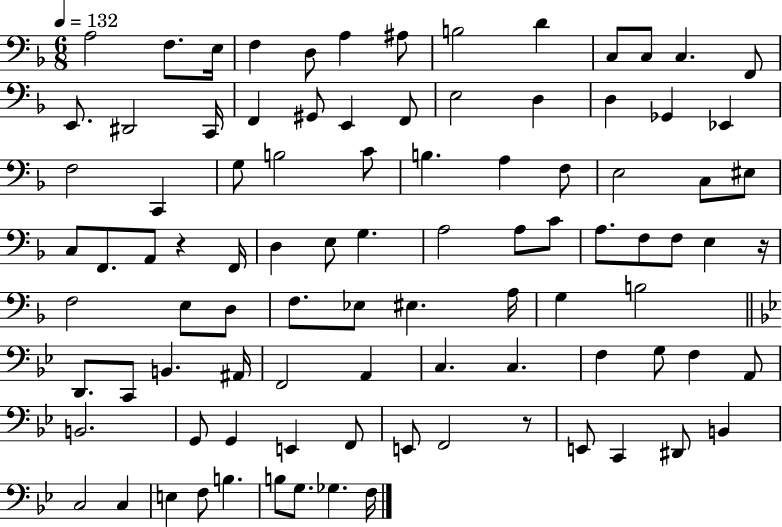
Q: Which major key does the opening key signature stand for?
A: F major